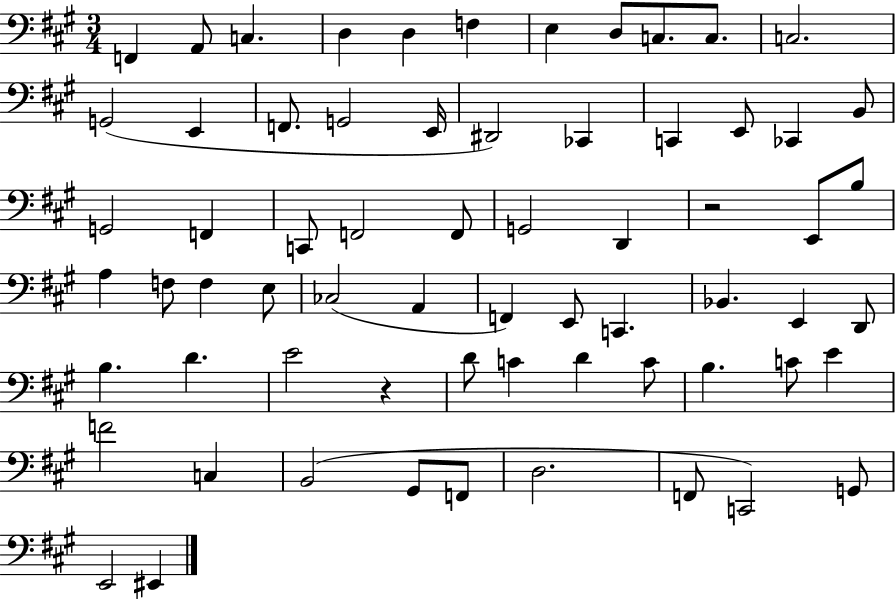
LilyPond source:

{
  \clef bass
  \numericTimeSignature
  \time 3/4
  \key a \major
  f,4 a,8 c4. | d4 d4 f4 | e4 d8 c8. c8. | c2. | \break g,2( e,4 | f,8. g,2 e,16 | dis,2) ces,4 | c,4 e,8 ces,4 b,8 | \break g,2 f,4 | c,8 f,2 f,8 | g,2 d,4 | r2 e,8 b8 | \break a4 f8 f4 e8 | ces2( a,4 | f,4) e,8 c,4. | bes,4. e,4 d,8 | \break b4. d'4. | e'2 r4 | d'8 c'4 d'4 c'8 | b4. c'8 e'4 | \break f'2 c4 | b,2( gis,8 f,8 | d2. | f,8 c,2) g,8 | \break e,2 eis,4 | \bar "|."
}